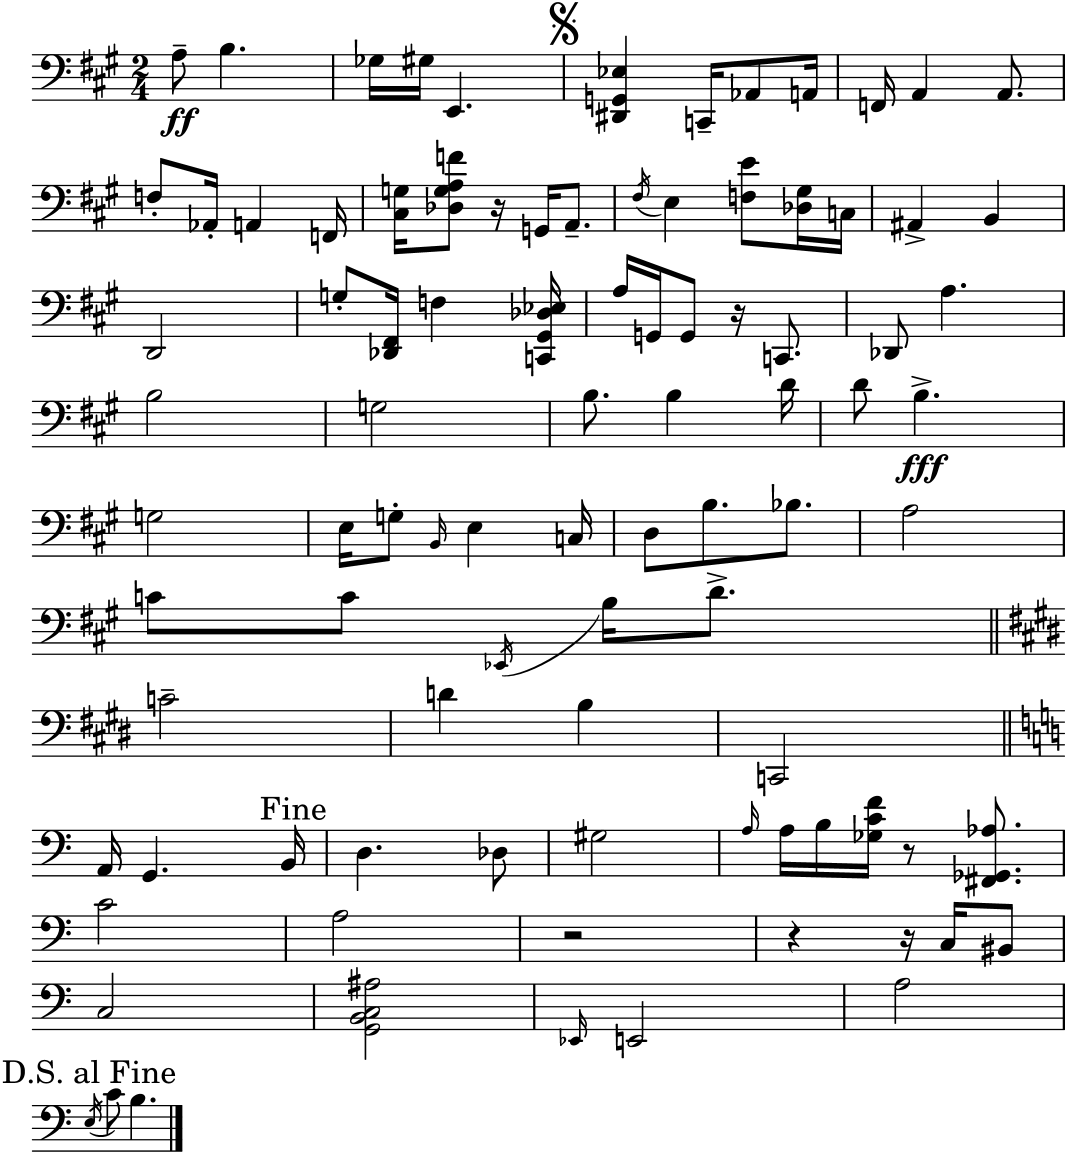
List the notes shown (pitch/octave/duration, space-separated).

A3/e B3/q. Gb3/s G#3/s E2/q. [D#2,G2,Eb3]/q C2/s Ab2/e A2/s F2/s A2/q A2/e. F3/e Ab2/s A2/q F2/s [C#3,G3]/s [Db3,G3,A3,F4]/e R/s G2/s A2/e. {F#3/s} E3/q [F3,E4]/e [Db3,G#3]/s C3/s A#2/q B2/q D2/h G3/e [Db2,F#2]/s F3/q [C2,G#2,Db3,Eb3]/s A3/s G2/s G2/e R/s C2/e. Db2/e A3/q. B3/h G3/h B3/e. B3/q D4/s D4/e B3/q. G3/h E3/s G3/e {B2/s} E3/q C3/s D3/e B3/e. Bb3/e. A3/h C4/e C4/e {Eb2/s} B3/s D4/e. C4/h D4/q B3/q C2/h A2/s G2/q. B2/s D3/q. Db3/e G#3/h {A3/s} A3/s B3/s [Gb3,C4,F4]/s R/e [F#2,Gb2,Ab3]/e. C4/h A3/h R/h R/q R/s C3/s B#2/e C3/h [G2,B2,C3,A#3]/h {Eb2/s} E2/h A3/h {E3/s} C4/e B3/q.